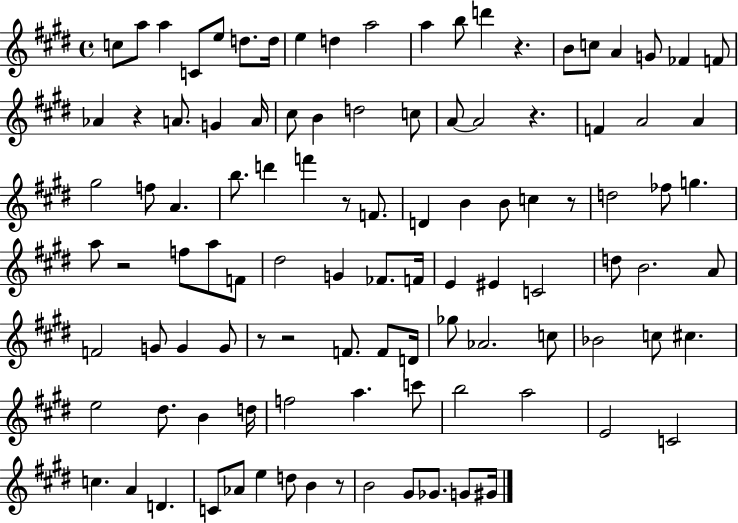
C5/e A5/e A5/q C4/e E5/e D5/e. D5/s E5/q D5/q A5/h A5/q B5/e D6/q R/q. B4/e C5/e A4/q G4/e Fb4/q F4/e Ab4/q R/q A4/e. G4/q A4/s C#5/e B4/q D5/h C5/e A4/e A4/h R/q. F4/q A4/h A4/q G#5/h F5/e A4/q. B5/e. D6/q F6/q R/e F4/e. D4/q B4/q B4/e C5/q R/e D5/h Fb5/e G5/q. A5/e R/h F5/e A5/e F4/e D#5/h G4/q Fb4/e. F4/s E4/q E#4/q C4/h D5/e B4/h. A4/e F4/h G4/e G4/q G4/e R/e R/h F4/e. F4/e D4/s Gb5/e Ab4/h. C5/e Bb4/h C5/e C#5/q. E5/h D#5/e. B4/q D5/s F5/h A5/q. C6/e B5/h A5/h E4/h C4/h C5/q. A4/q D4/q. C4/e Ab4/e E5/q D5/e B4/q R/e B4/h G#4/e Gb4/e. G4/e G#4/s